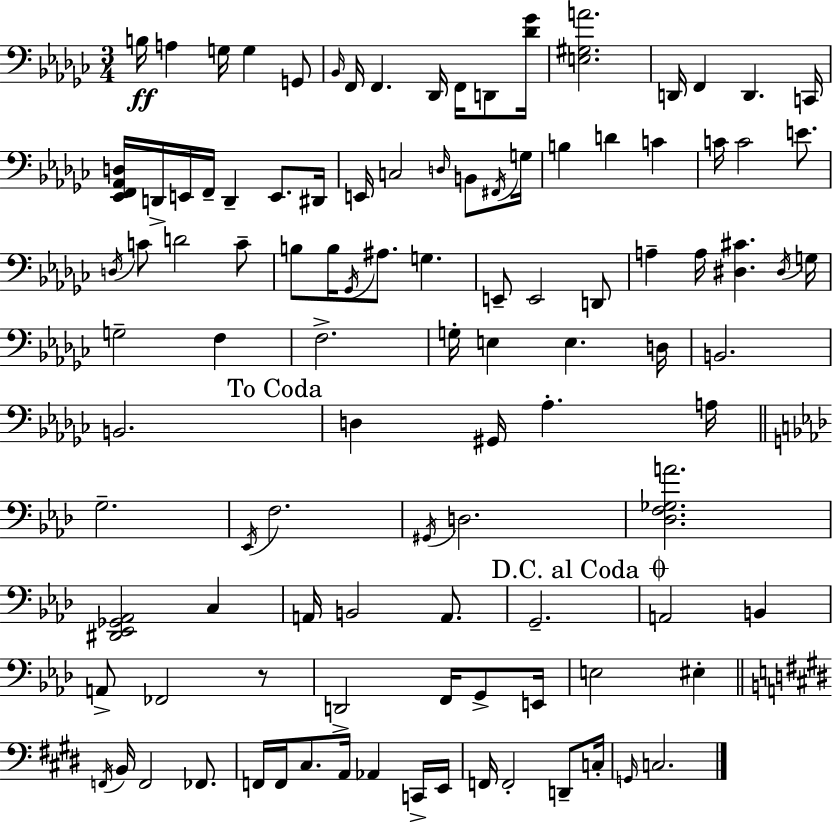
B3/s A3/q G3/s G3/q G2/e {Bb2/s} F2/s F2/q. Db2/s F2/s D2/e [Db4,Gb4]/s [E3,G#3,A4]/h. D2/s F2/q D2/q. C2/s [Eb2,F2,Ab2,D3]/s D2/s E2/s F2/s D2/q E2/e. D#2/s E2/s C3/h {D3/s} B2/e {F#2/s} G3/s B3/q D4/q C4/q C4/s C4/h E4/e. {D3/s} C4/e D4/h C4/e B3/e B3/s {Gb2/s} A#3/e. G3/q. E2/e E2/h D2/e A3/q A3/s [D#3,C#4]/q. {D#3/s} G3/s G3/h F3/q F3/h. G3/s E3/q E3/q. D3/s B2/h. B2/h. D3/q G#2/s Ab3/q. A3/s G3/h. {Eb2/s} F3/h. {G#2/s} D3/h. [Db3,F3,Gb3,A4]/h. [D#2,Eb2,Gb2,Ab2]/h C3/q A2/s B2/h A2/e. G2/h. A2/h B2/q A2/e Fb2/h R/e D2/h F2/s G2/e E2/s E3/h E#3/q {F2/s} B2/s F2/h Fb2/e. F2/s F2/s C#3/e. A2/s Ab2/q C2/s E2/s F2/s F2/h D2/e C3/s {G2/s} C3/h.